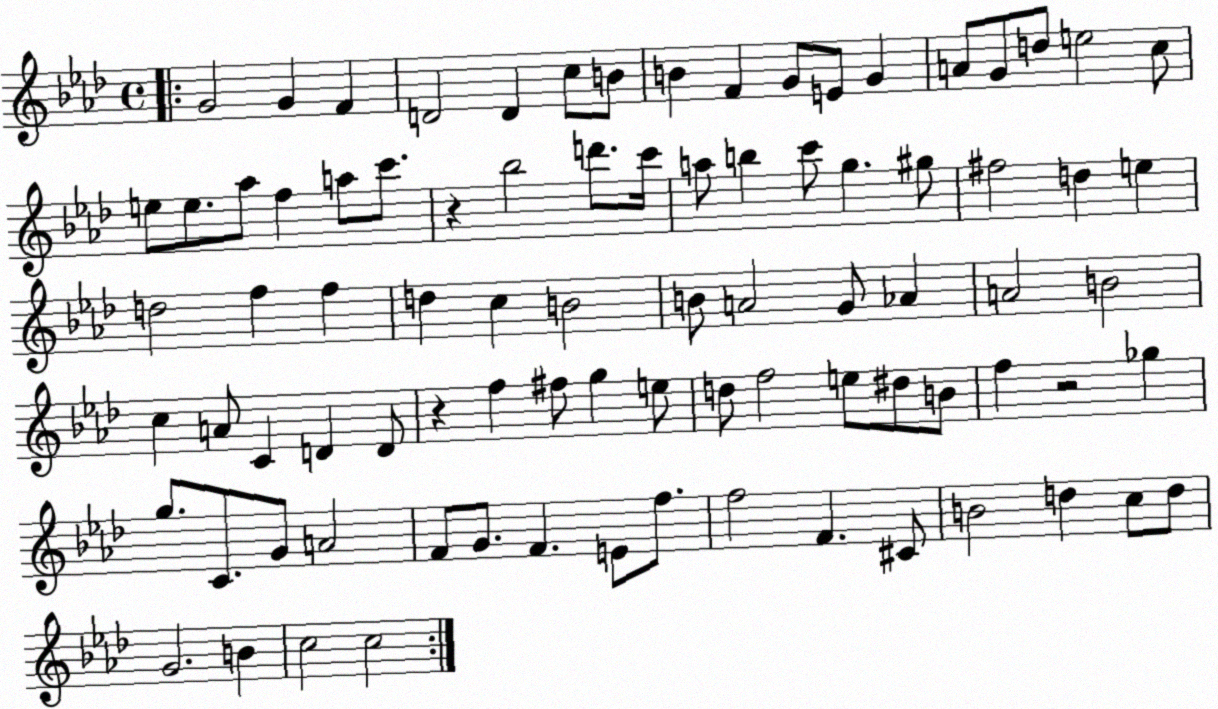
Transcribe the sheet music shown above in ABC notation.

X:1
T:
M:C
L:1/8
K:Ab
|: G4 G2 F2 | =D4 =D2 c =B | =B2 F2 G =E G2 | =A G =d =e4 c |
=e =e3/2 a f2 =a c'3/2 | z2 b4 =d'3/2 c'/2 | =a =b2 c' g3 ^g | ^f4 =d2 =e2 |
=d4 f2 f2 | =d2 c2 =B4 | =B =A4 G _A2 | =A4 =B4 |
c2 =A C2 =D2 =D | z2 f2 ^f g2 =e | =d f4 =e ^d =B | f2 z4 _g2 |
g3/2 C3/2 G =A4 | F G3/2 F3 =E f3/2 | f4 F3 ^C | =B4 =d2 c =d |
G6 =B2 | c4 c4 :|